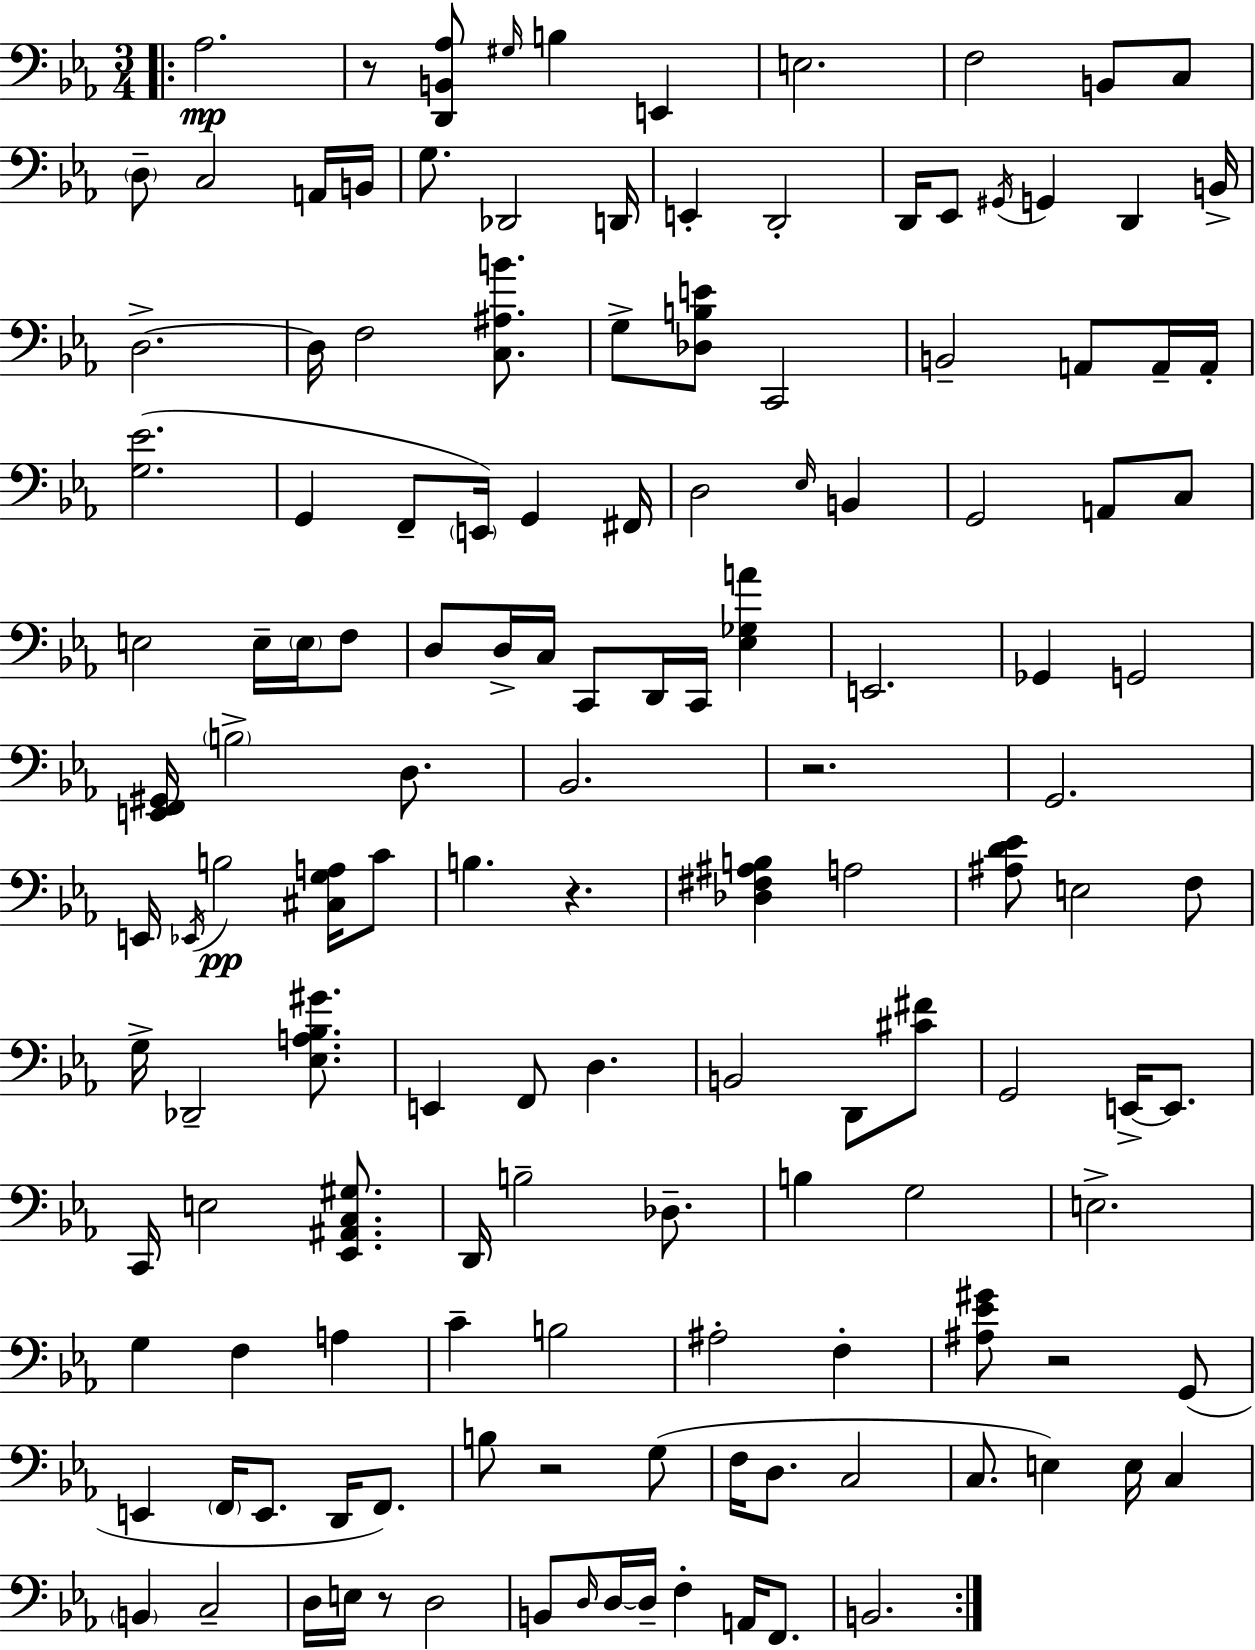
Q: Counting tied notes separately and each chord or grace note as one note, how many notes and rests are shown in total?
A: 140